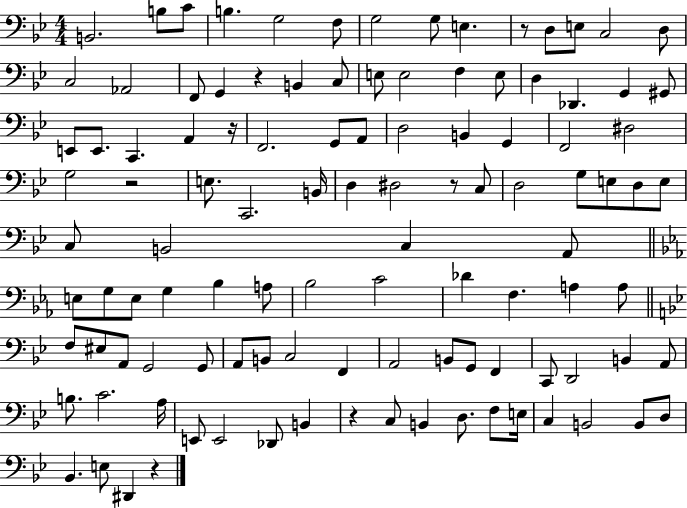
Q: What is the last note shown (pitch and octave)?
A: D#2